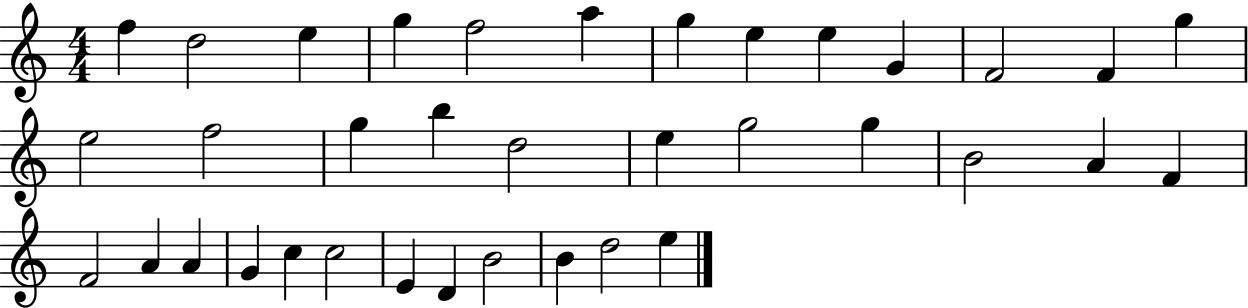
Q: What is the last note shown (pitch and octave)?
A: E5